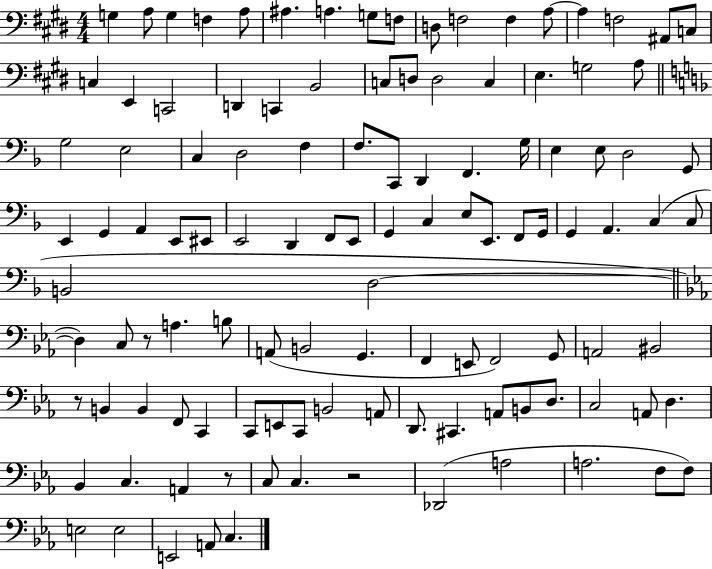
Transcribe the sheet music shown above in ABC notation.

X:1
T:
M:4/4
L:1/8
K:E clef=bass
=G,2 A, =G,2 =F,2 A, | ^A,3 =A,3 =G, =F, | =D, =F,4 =F,2 A,- | A,2 =F,4 ^A,, =C, |
=C,2 E,,2 =C,,4 | =D,,2 =C,,2 B,,4 | =C, =D, =D,4 =C,2 | E,3 =G,4 A, ||
K:Dm clef=bass
G,4 E,4 | C,2 D,4 F,2 | F,3/2 C,, D,,2 F,,3 G,/2 | E,2 E, D,4 G,, |
E,,2 G,,2 A,,2 E,, ^E,, | E,,4 D,,2 F,, E,, | G,,2 C,2 E, E,,3/2 F,, G,,/2 | G,,2 A,,3 (C,2 C, |
=B,,4 D,4- ||
K:Cm clef=bass
D,2) C, z =A,3 =B, | (=A,, =B,,4 G,,3 | F,,2 =E,, F,,4) G,, | =A,,4 ^B,,4 |
z =B,,2 =B,,2 F,, C,,2 | C,, =E,, C,, =B,,4 =A,, | D,,3/2 ^C,,3 =A,, =B,, D,3/2 | C,4 =A,, D,3 |
B,,2 C,3 =A,,2 z | C, C,3 z4 | (_D,,4 =A,4 | =A,6 F, F,) |
=E,4 =E,4 | =E,,4 =A,, C,3 |]